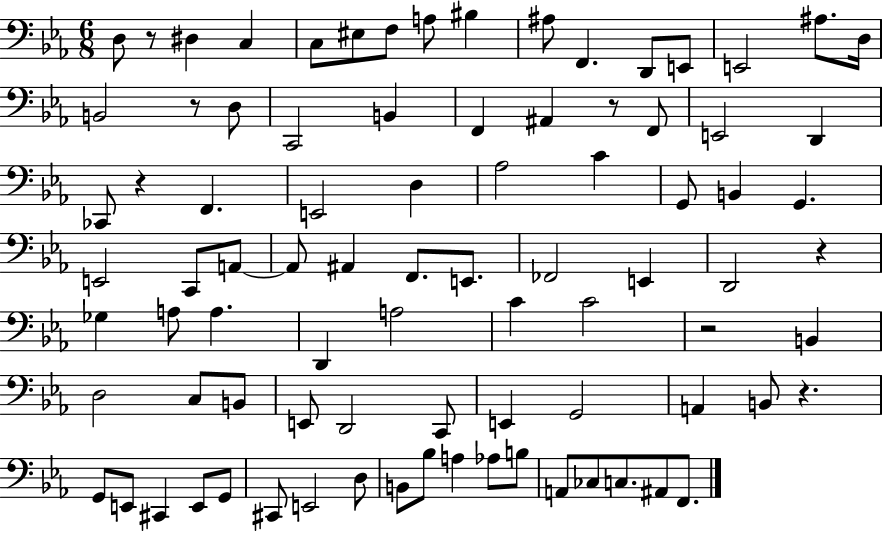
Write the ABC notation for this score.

X:1
T:
M:6/8
L:1/8
K:Eb clef=bass
D, z ^D,2 C,2 | C, ^E, F, =A, ^B,2 | ^A, F,,3 D,, =E,, | =E,,4 ^A,3/2 D,/2 |
=B,,4 z D, | C,,4 =B,,2 | F,,2 ^A,,2 z F,, | =E,,4 D,,2 |
_C,, z2 F,,3 | =E,,4 D,2 | A,4 C2 | G,, =B,,2 G,,3 |
=E,,4 C,, =A,,- | =A,, ^A,,2 F,,3/2 =E,,3/2 | _F,,4 =E,,2 | D,,4 z2 |
_G,2 =A, =A,3 | D,,2 =A,4 | C2 C4 | z4 =B,,2 |
D,4 C, =B,, | =E,, D,,4 C,, | =E,,2 G,,4 | =A,,2 =B,, z3 |
G,, =E,, ^C,,2 =E,, G,, | ^C,, =E,,4 D, | =B,, _B, =A,2 _A, =B, | =A,, _C, =C,3/2 ^A,, F,,3/2 |]